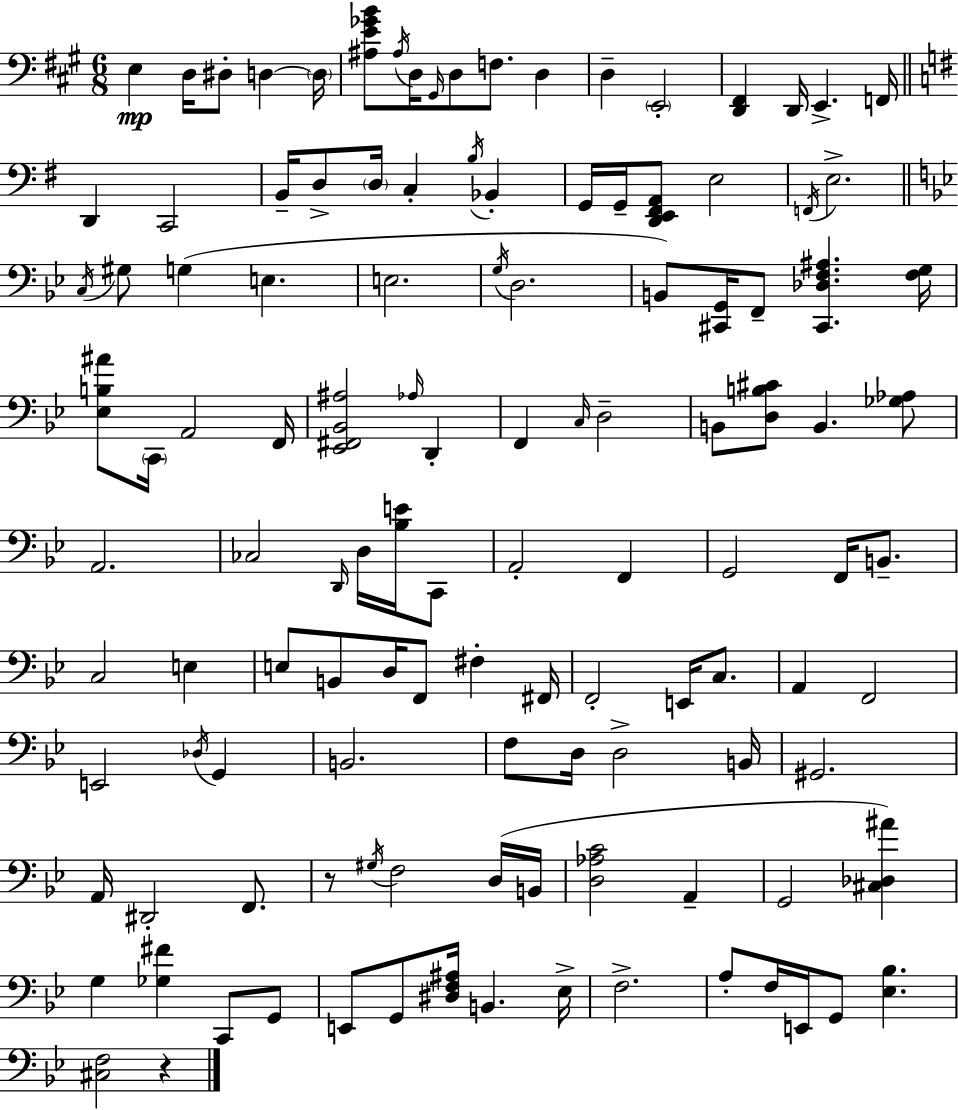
X:1
T:
M:6/8
L:1/8
K:A clef=bass
!mp!E,2 D,/2 .^D, =D,2- =D,/2 | [^A,E_GB] {/^A,/2} D,/2 {^G,,/2} D, =F,3/2 D,2 | !tenuto!D,2 .E,,4 | [D,,F,,]2 D,,/2 !accent!E,,3 =F,,/2 ||
K:Em clef=bass
D,,2 C,,4 | !tenuto!B,,/2 !accent!D, D,/2 .C,2 {/B,/2} ._B,,2 | G,,/2 !tenuto!G,,/2 [D,,E,,F,,A,,] E,4 | {/=F,,/2} !accent!E,6 ||
K:Bb clef=bass
{/C,/2} ^G, (=G,2 =E,3 | =E,6 | {/G,/2} D,6 | =B,,) [^C,,G,,]/2 !tenuto!F,, [^C,,_D,F,^A,]3 [F,G,]/2 |
[E,=B,^A] C,,/2 =A,,4 F,,/2 | [E,,^F,,B,,^A,]4 {_A,/2} .D,,2 | F,,2 {C,/2} !tenuto!D,4 | =B,, [D,=B,^C] =B,,3 [_G,_A,] |
A,,6 | _C,4 {D,,/2} D,/2 [B,=E]/2 =C,, | .A,,4 F,,2 | G,,4 F,,/2 !tenuto!=B,,3/2 |
C,4 =E,2 | =E, =B,, D,/2 F,, .^F,2 ^F,,/2 | .F,,4 =E,,/2 C,3/2 | A,,2 F,,4 |
=E,,4 {/_D,/2} G,,2 | =B,,6 | F, D,/2 !accent!D,4 =B,,/2 | ^G,,6 |
A,,/2 .^D,,4 F,,3/2 | z {/^G,/2} F,4 (D,/2 =B,,/2 | [D,_A,C]4 !tenuto!=A,,2 | G,,4 [^C,_D,^A]2) |
G,2 [_G,^F]2 C,, =G,, | =E,, G,, [^D,F,^A,]/2 =B,,3 !accent!_E,/2 | !accent!F,6 | .A, F,/2 =E,,/2 G,, [_E,B,]3 |
[^C,F,]4 z2 |]